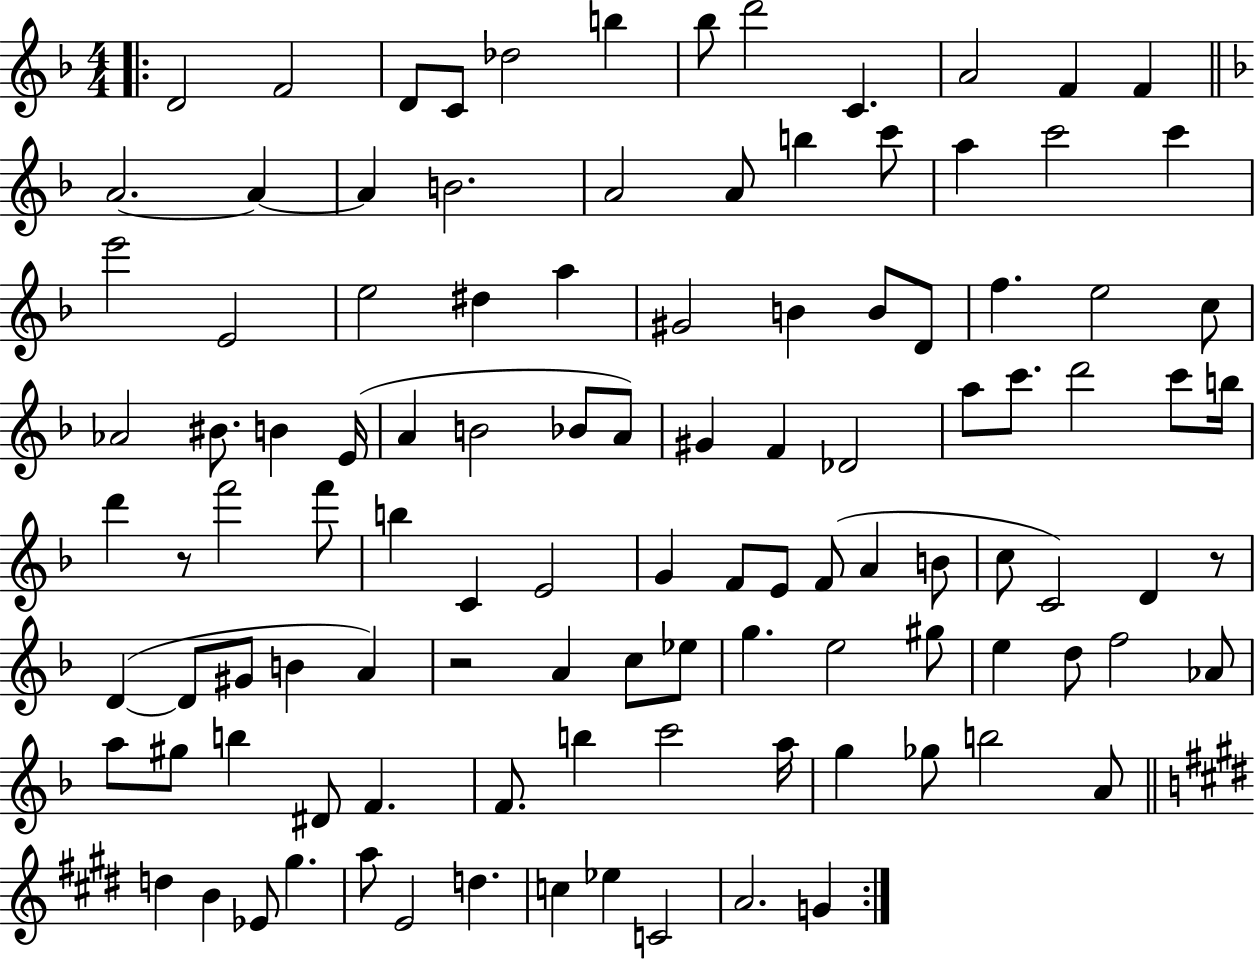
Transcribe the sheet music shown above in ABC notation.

X:1
T:
M:4/4
L:1/8
K:F
|: D4 F4 | D C _d4 =b2 | b d'4 C3 | A4 F2 F2 ||
K:Dm
A6- A2- | A2 =B6 | A4 A =b2 c' | a2 c'4 c'2 |
e'4 E4 | e4 ^d2 a2 | ^G4 =B2 =B D | f3 e4 c |
_A4 ^B3/2 =B2 (E/2 | A2 =B4 _B A) | ^G2 F2 _D4 | a c'3/2 d'4 c' =b/2 |
d'2 z f'4 f' | =b2 C2 E4 | G2 F E (F A2 =B | c C4) D2 z |
(D2- D ^G =B2 A2) | z4 A2 c _e | g3 e4 ^g | e2 d f4 _A |
a ^g =b2 ^D F3 | F3/2 =b2 c'4 a/2 | g2 _g =b4 A ||
K:E
=d2 B2 _E g3 | a E4 =d3 | =c2 _e2 =C4 | A6 =G2 :|